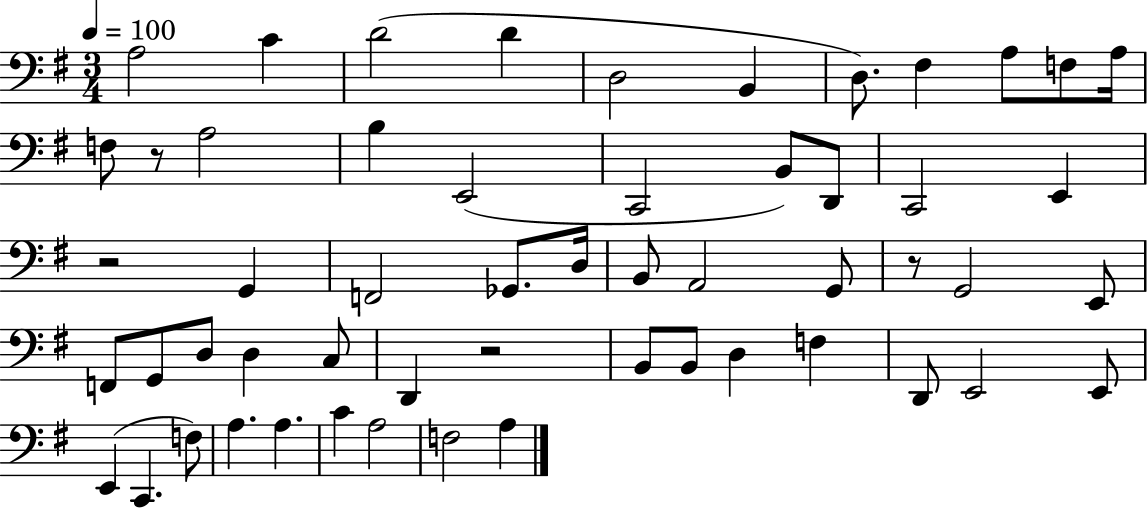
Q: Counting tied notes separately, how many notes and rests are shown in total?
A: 55